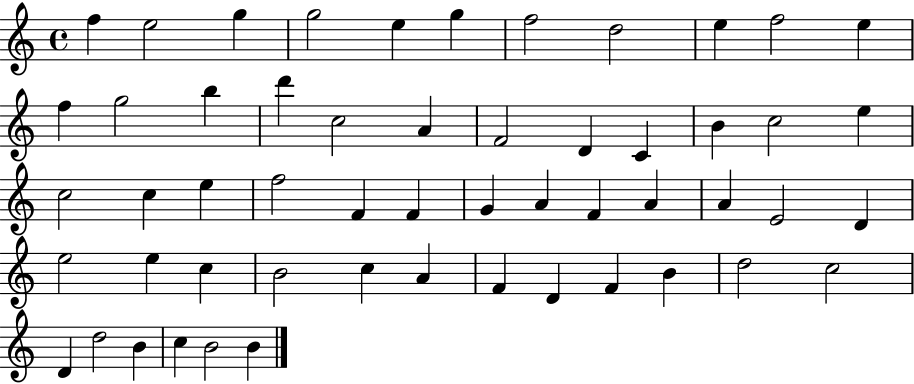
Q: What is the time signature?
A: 4/4